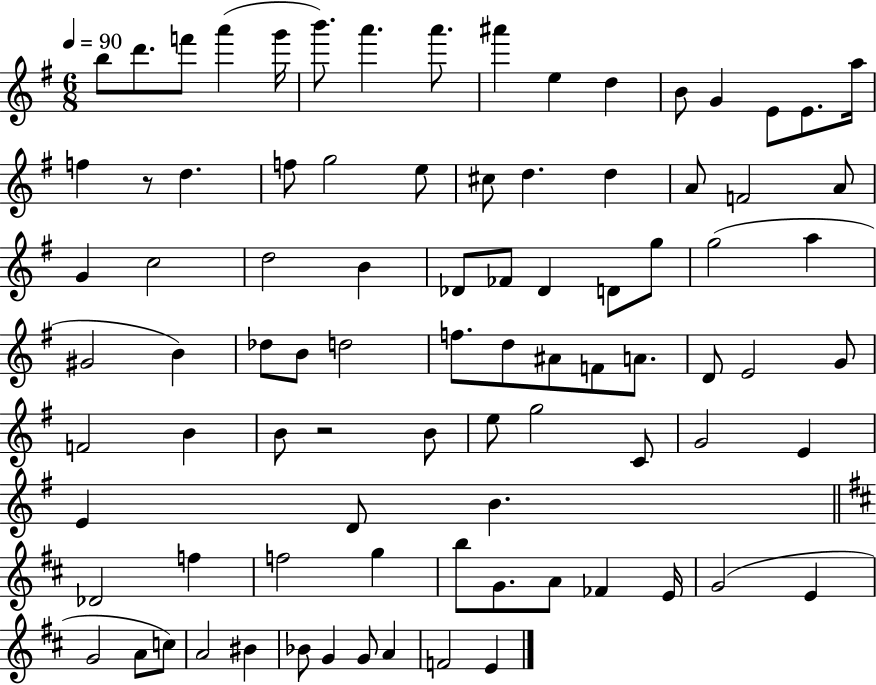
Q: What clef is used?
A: treble